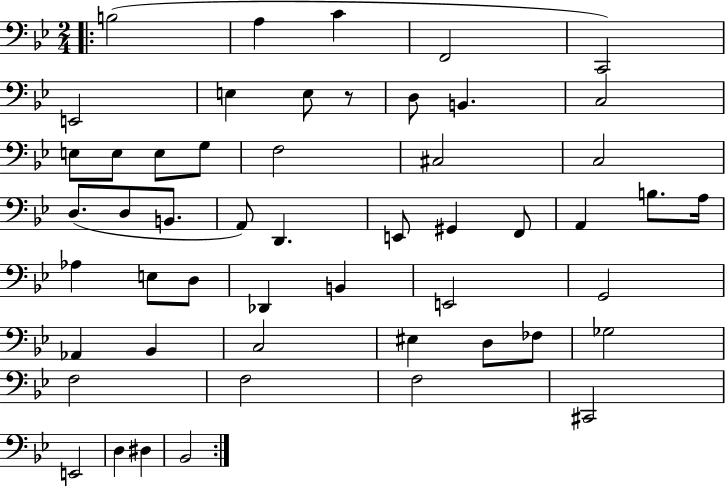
{
  \clef bass
  \numericTimeSignature
  \time 2/4
  \key bes \major
  \repeat volta 2 { \bar ".|:" b2( | a4 c'4 | f,2 | c,2) | \break e,2 | e4 e8 r8 | d8 b,4. | c2 | \break e8 e8 e8 g8 | f2 | cis2 | c2 | \break d8.( d8 b,8. | a,8) d,4. | e,8 gis,4 f,8 | a,4 b8. a16 | \break aes4 e8 d8 | des,4 b,4 | e,2 | g,2 | \break aes,4 bes,4 | c2 | eis4 d8 fes8 | ges2 | \break f2 | f2 | f2 | cis,2 | \break e,2 | d4 dis4 | bes,2 | }
}